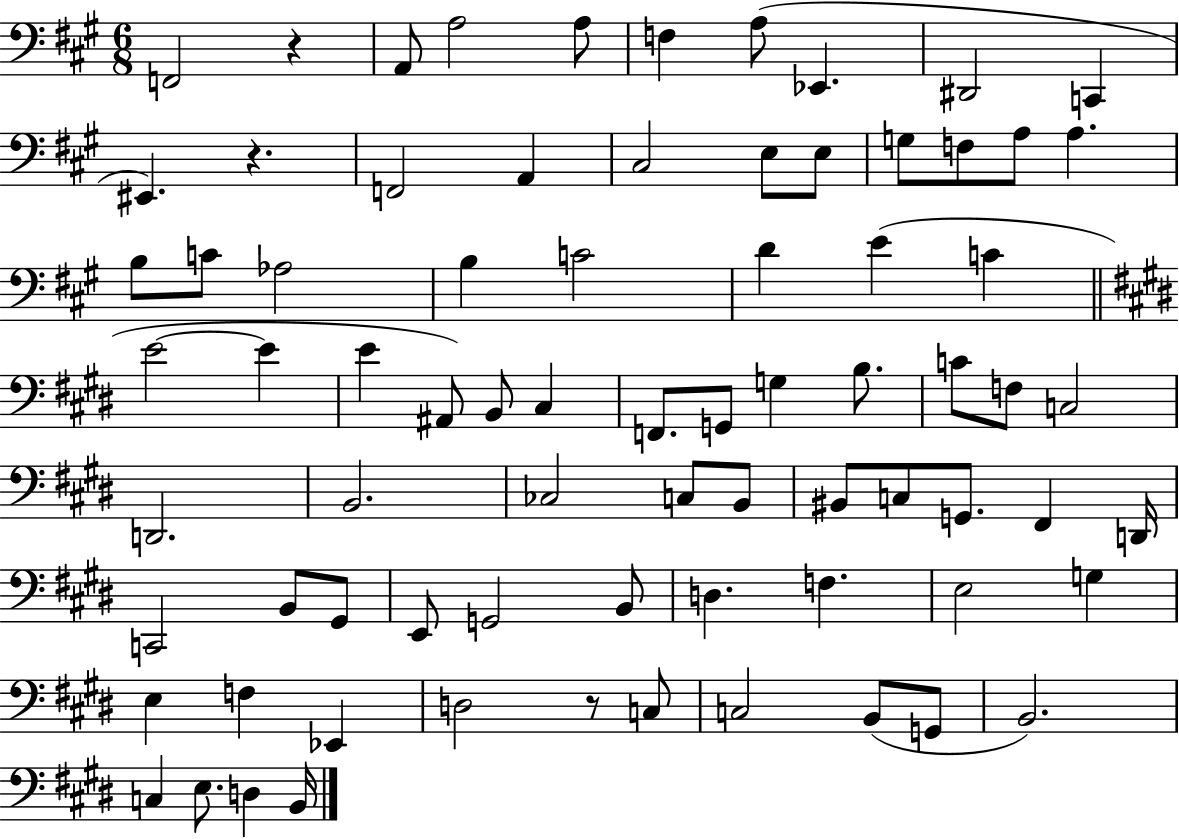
F2/h R/q A2/e A3/h A3/e F3/q A3/e Eb2/q. D#2/h C2/q E#2/q. R/q. F2/h A2/q C#3/h E3/e E3/e G3/e F3/e A3/e A3/q. B3/e C4/e Ab3/h B3/q C4/h D4/q E4/q C4/q E4/h E4/q E4/q A#2/e B2/e C#3/q F2/e. G2/e G3/q B3/e. C4/e F3/e C3/h D2/h. B2/h. Cb3/h C3/e B2/e B#2/e C3/e G2/e. F#2/q D2/s C2/h B2/e G#2/e E2/e G2/h B2/e D3/q. F3/q. E3/h G3/q E3/q F3/q Eb2/q D3/h R/e C3/e C3/h B2/e G2/e B2/h. C3/q E3/e. D3/q B2/s